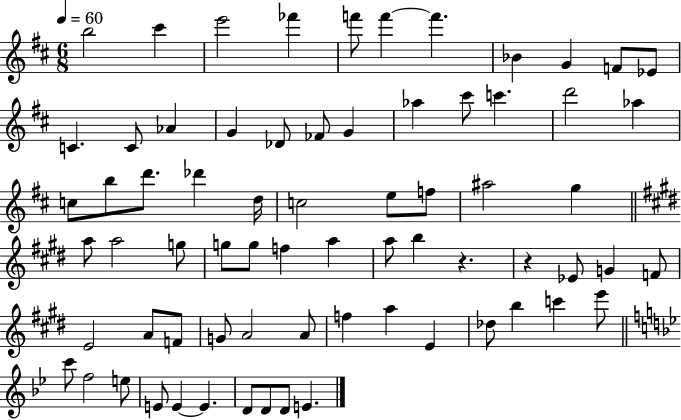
B5/h C#6/q E6/h Fb6/q F6/e F6/q F6/q. Bb4/q G4/q F4/e Eb4/e C4/q. C4/e Ab4/q G4/q Db4/e Fb4/e G4/q Ab5/q C#6/e C6/q. D6/h Ab5/q C5/e B5/e D6/e. Db6/q D5/s C5/h E5/e F5/e A#5/h G5/q A5/e A5/h G5/e G5/e G5/e F5/q A5/q A5/e B5/q R/q. R/q Eb4/e G4/q F4/e E4/h A4/e F4/e G4/e A4/h A4/e F5/q A5/q E4/q Db5/e B5/q C6/q E6/e C6/e F5/h E5/e E4/e E4/q E4/q. D4/e D4/e D4/e E4/q.